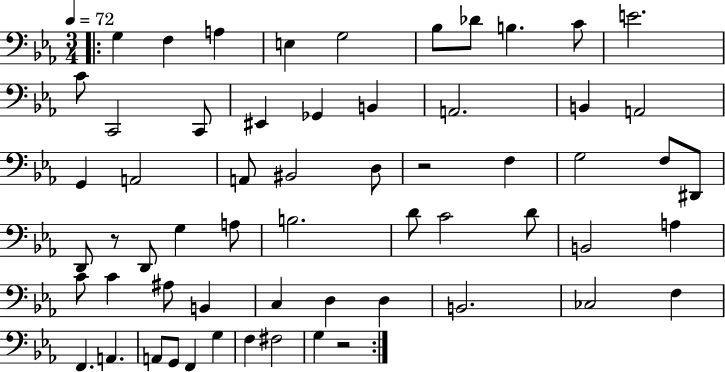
G3/q F3/q A3/q E3/q G3/h Bb3/e Db4/e B3/q. C4/e E4/h. C4/e C2/h C2/e E#2/q Gb2/q B2/q A2/h. B2/q A2/h G2/q A2/h A2/e B#2/h D3/e R/h F3/q G3/h F3/e D#2/e D2/e R/e D2/e G3/q A3/e B3/h. D4/e C4/h D4/e B2/h A3/q C4/e C4/q A#3/e B2/q C3/q D3/q D3/q B2/h. Cb3/h F3/q F2/q. A2/q. A2/e G2/e F2/q G3/q F3/q F#3/h G3/q R/h